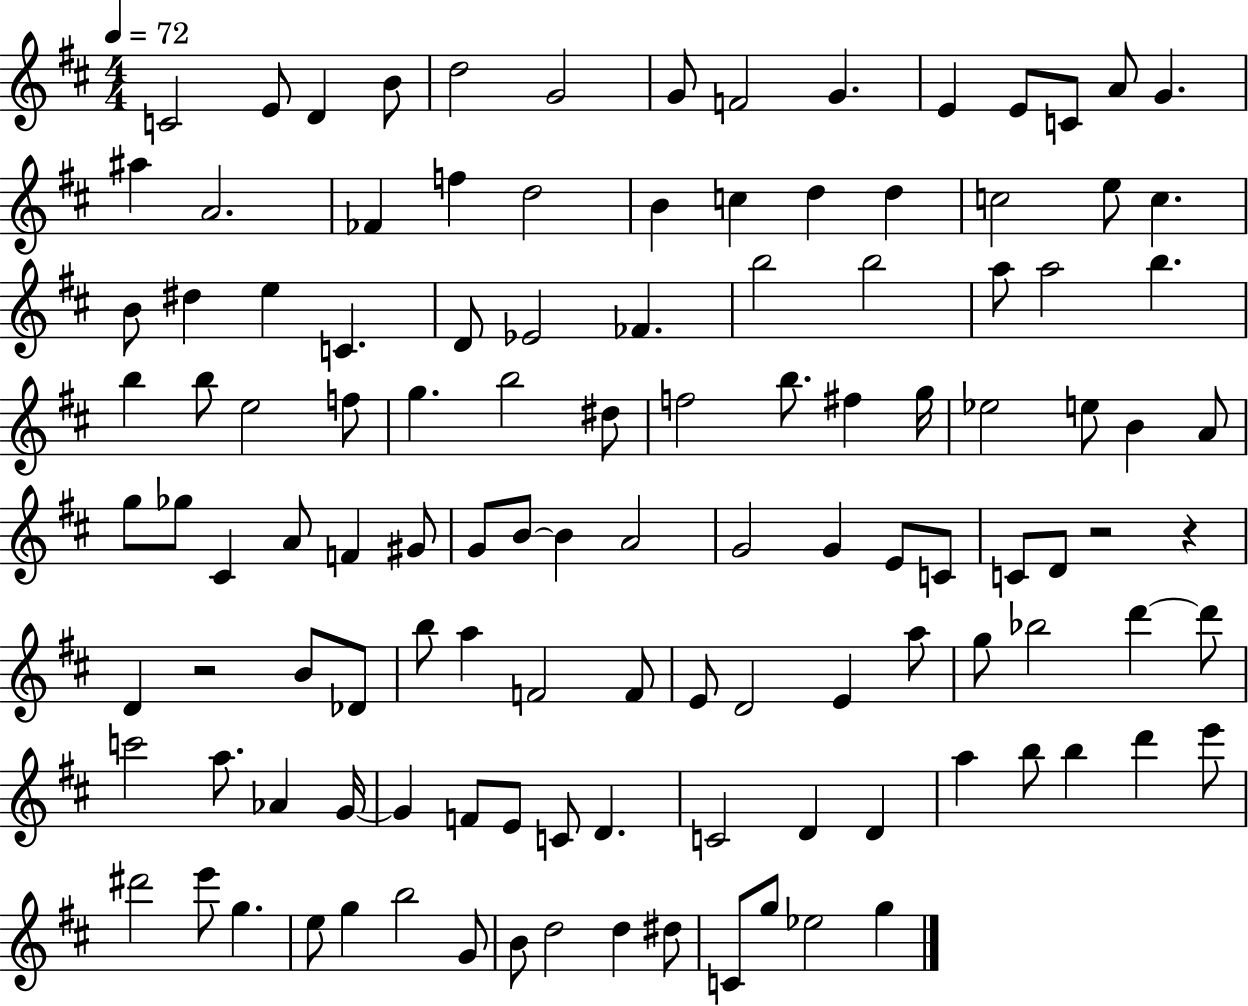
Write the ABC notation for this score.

X:1
T:
M:4/4
L:1/8
Q:1/4=72
K:D
=C4 E D2 B | d4 G4 | G =F4 G3 | E2 E =C A G3 |
^a2 =A6 | _F2 =f2 d4 | B2 =c2 d2 d2 | =c4 e =c3 |
B ^d2 e2 =C3 | D _E4 _F3 | b4 b4 | a a4 b3 |
b2 b e4 =f | g3 b4 ^d | =f4 b3/2 ^f2 g/2 | _e4 =e B2 A |
g _g C2 A =F2 ^G | G B- B2 A4 | G4 G2 E =C | =C D z4 z2 |
D2 z4 B _D | b a2 =F4 =F | E D4 E2 a | g _b4 d'2- d' |
=c'4 a3/2 _A2 G/2- | G2 =F E =C D3 | =C4 D2 D2 | a2 b b2 d'2 e' |
^d'4 e' g3 | e g2 b4 G | B d4 d2 ^d | =C g _e4 g2 |]